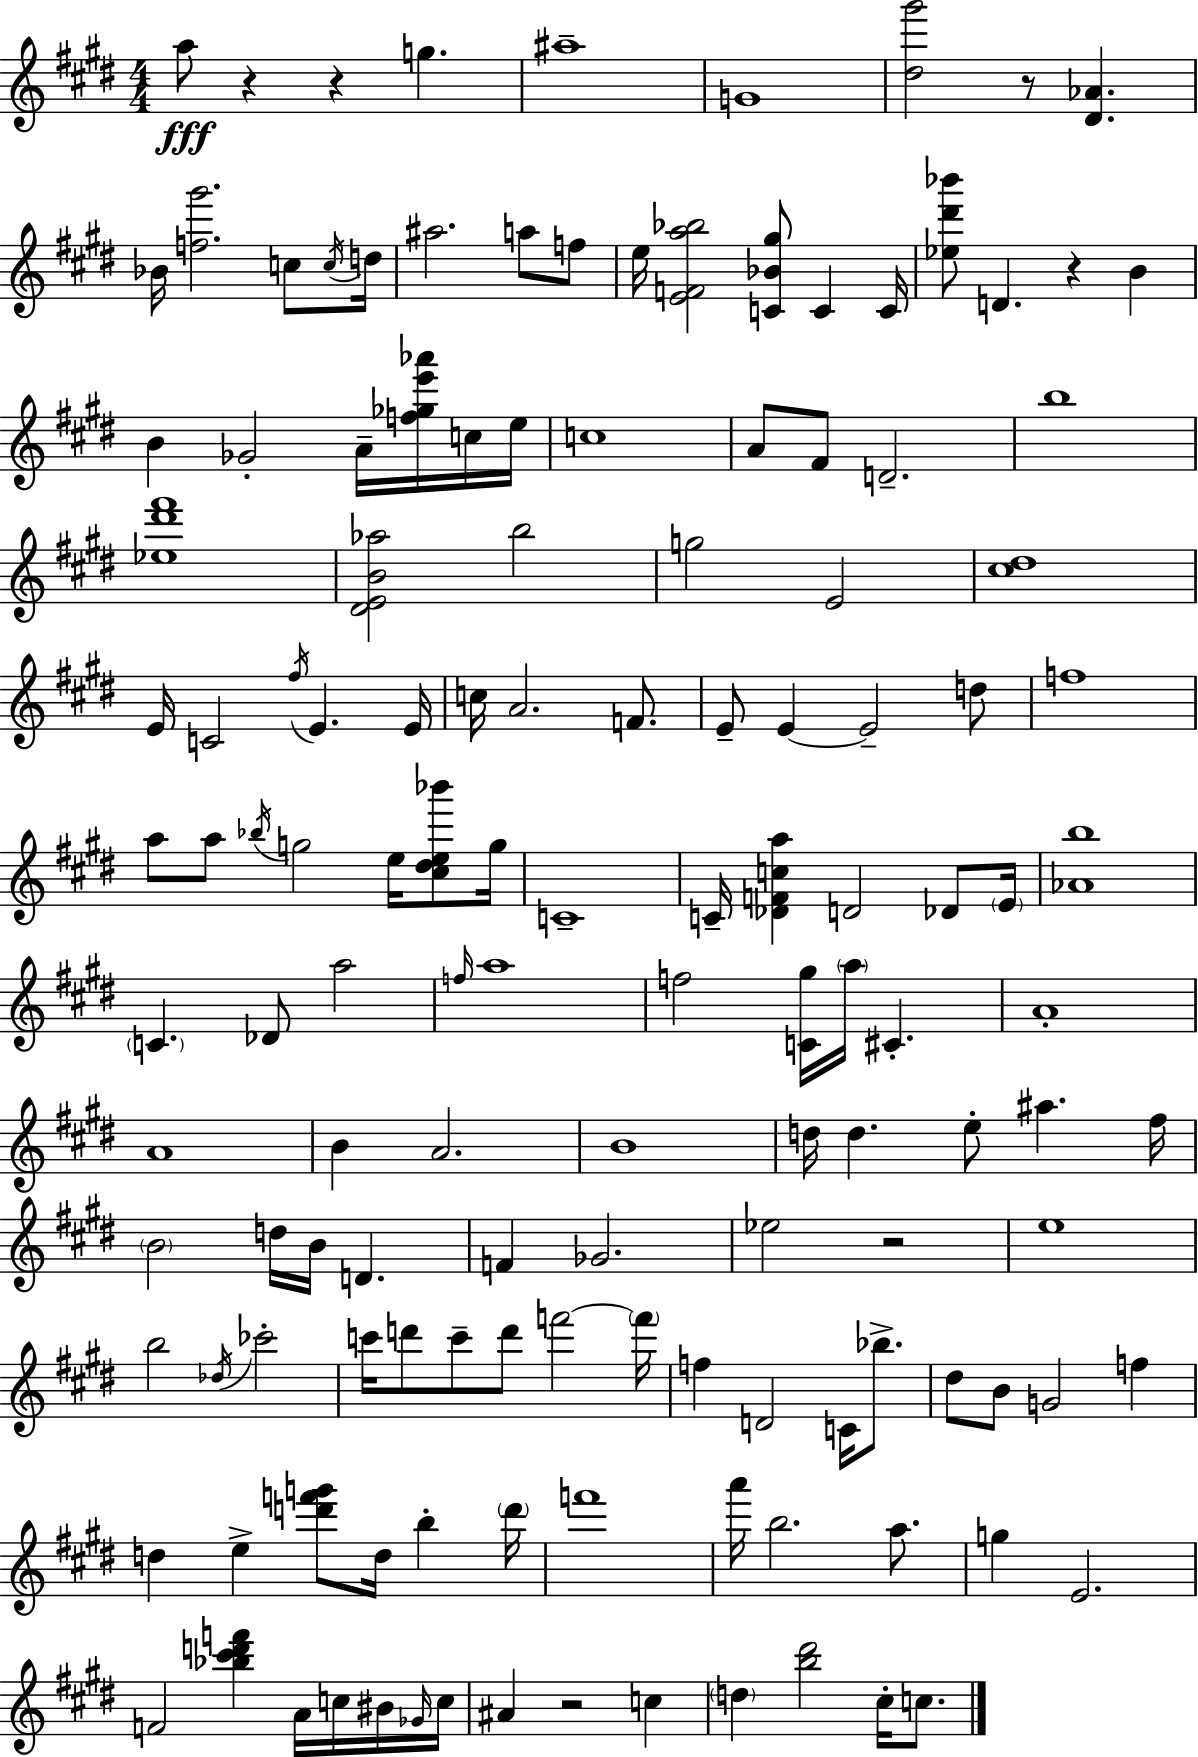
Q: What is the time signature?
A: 4/4